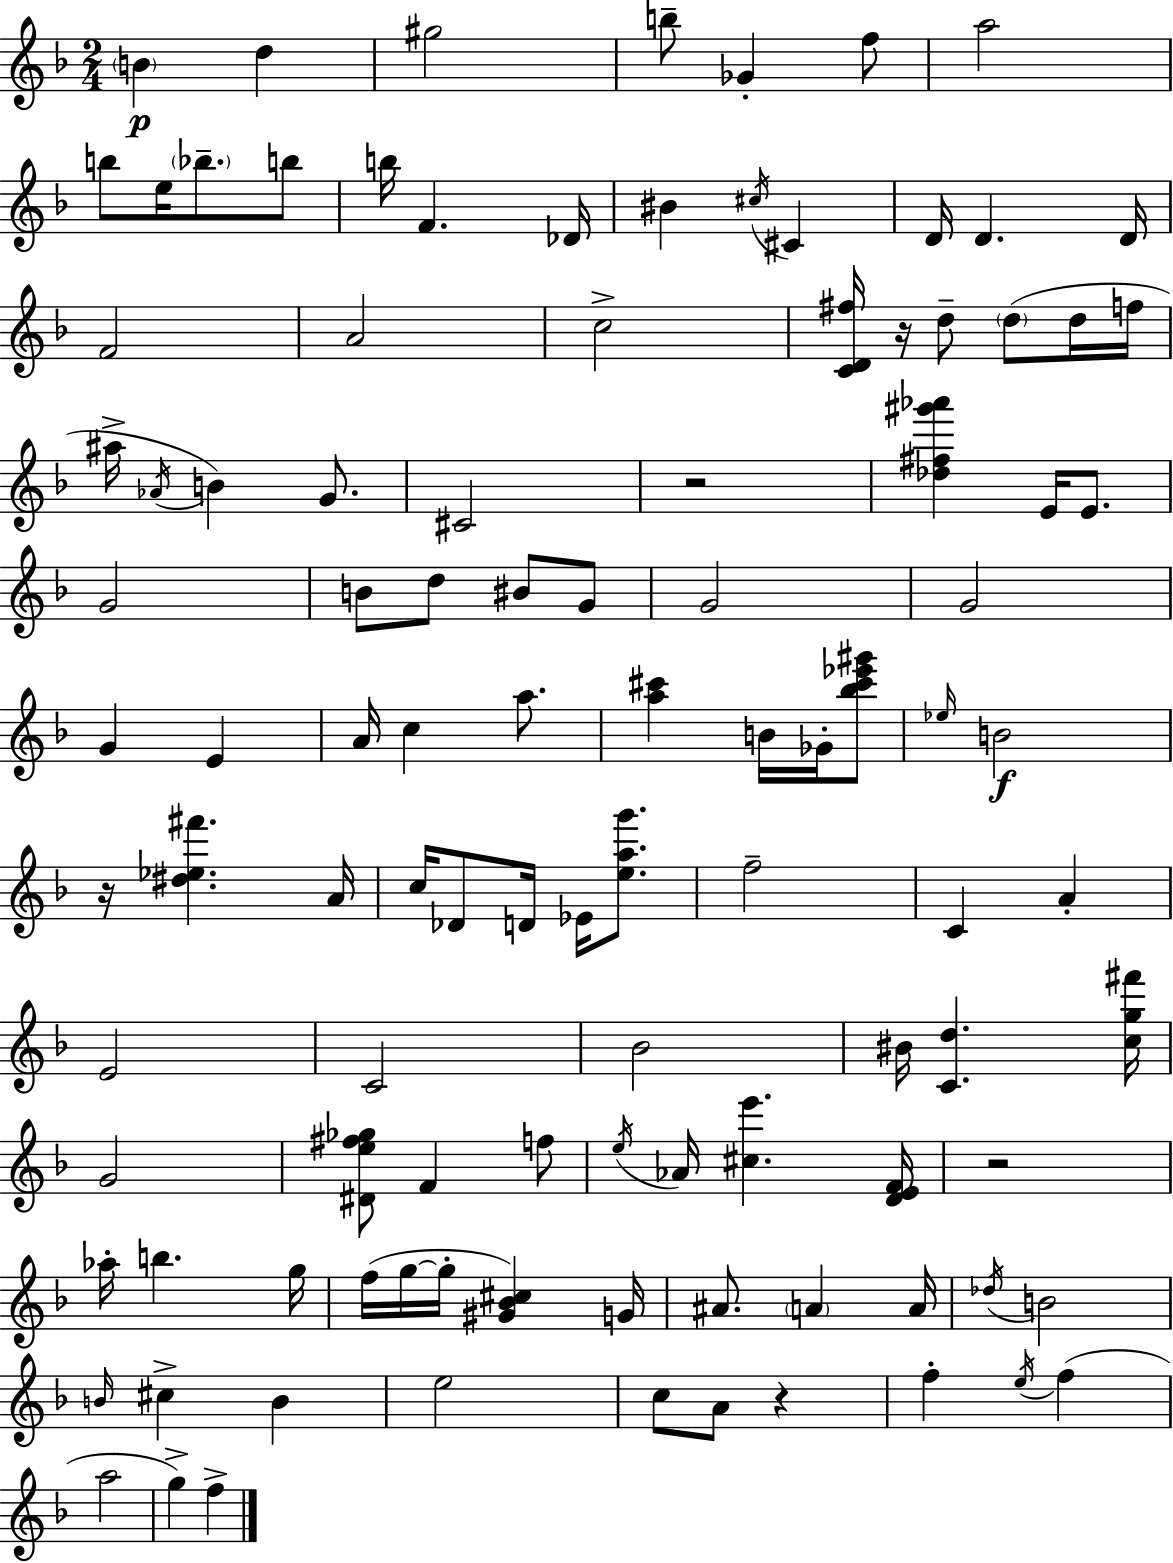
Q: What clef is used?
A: treble